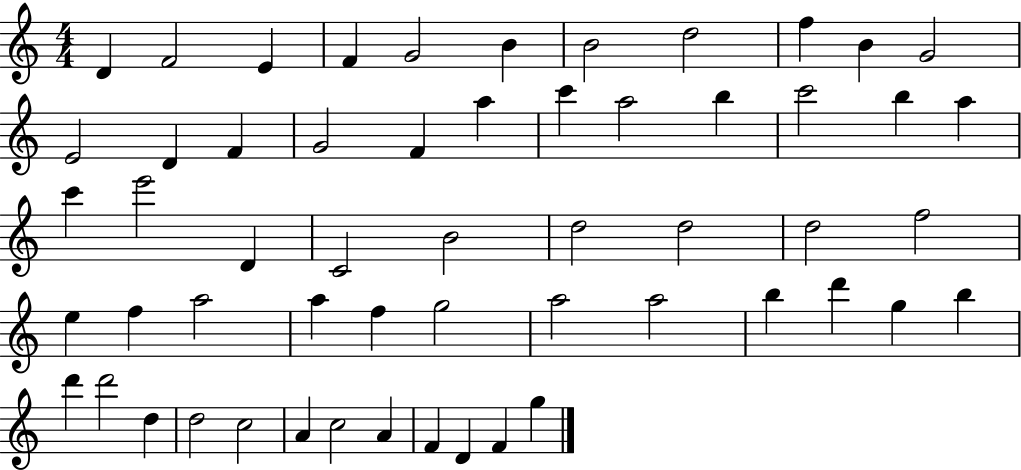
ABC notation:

X:1
T:
M:4/4
L:1/8
K:C
D2 F4 E2 | F2 G4 B2 | B4 d4 | f2 B2 G4 |
E4 D2 F2 | G4 F2 a2 | c'2 a4 b2 | c'4 b2 a2 |
c'2 e'4 D2 | C4 B4 | d4 d4 | d4 f4 |
e2 f2 a4 | a2 f2 g4 | a4 a4 | b2 d'2 g2 b2 |
d'2 d'4 d2 | d4 c4 | A2 c4 A2 | F2 D2 F2 g2 |]